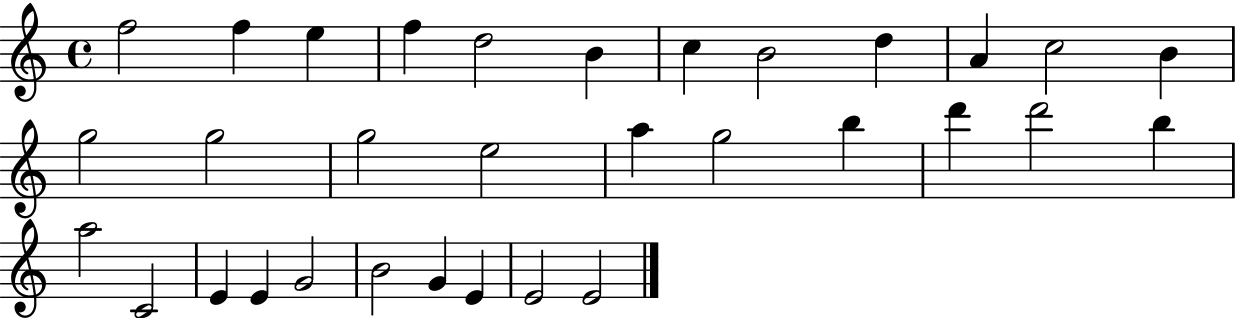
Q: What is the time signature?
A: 4/4